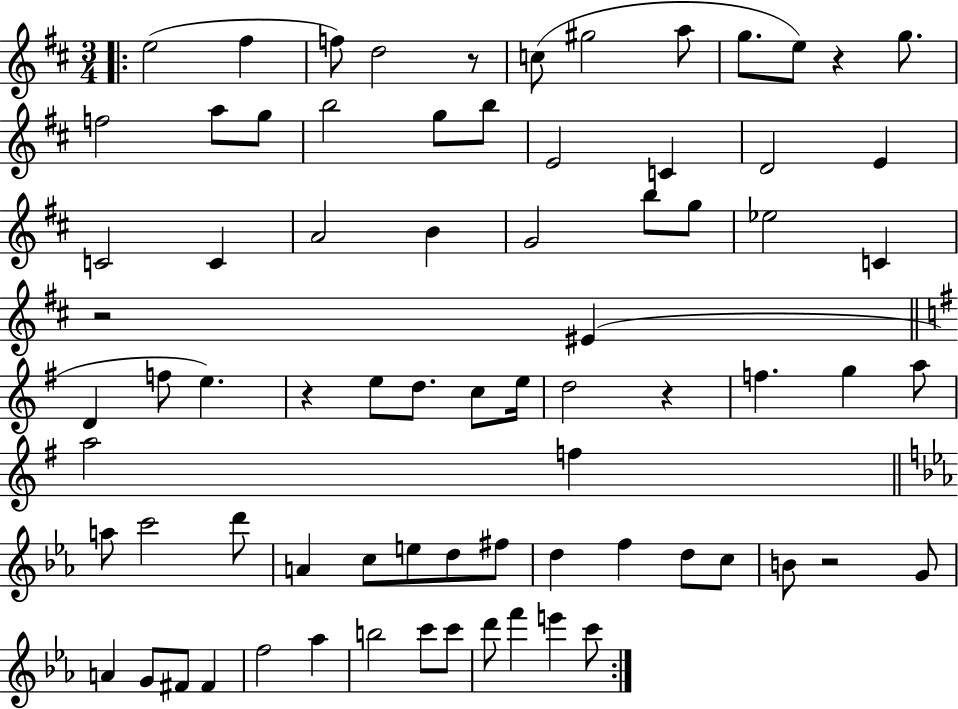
{
  \clef treble
  \numericTimeSignature
  \time 3/4
  \key d \major
  \repeat volta 2 { \bar ".|:" e''2( fis''4 | f''8) d''2 r8 | c''8( gis''2 a''8 | g''8. e''8) r4 g''8. | \break f''2 a''8 g''8 | b''2 g''8 b''8 | e'2 c'4 | d'2 e'4 | \break c'2 c'4 | a'2 b'4 | g'2 b''8 g''8 | ees''2 c'4 | \break r2 eis'4( | \bar "||" \break \key g \major d'4 f''8 e''4.) | r4 e''8 d''8. c''8 e''16 | d''2 r4 | f''4. g''4 a''8 | \break a''2 f''4 | \bar "||" \break \key ees \major a''8 c'''2 d'''8 | a'4 c''8 e''8 d''8 fis''8 | d''4 f''4 d''8 c''8 | b'8 r2 g'8 | \break a'4 g'8 fis'8 fis'4 | f''2 aes''4 | b''2 c'''8 c'''8 | d'''8 f'''4 e'''4 c'''8 | \break }
}